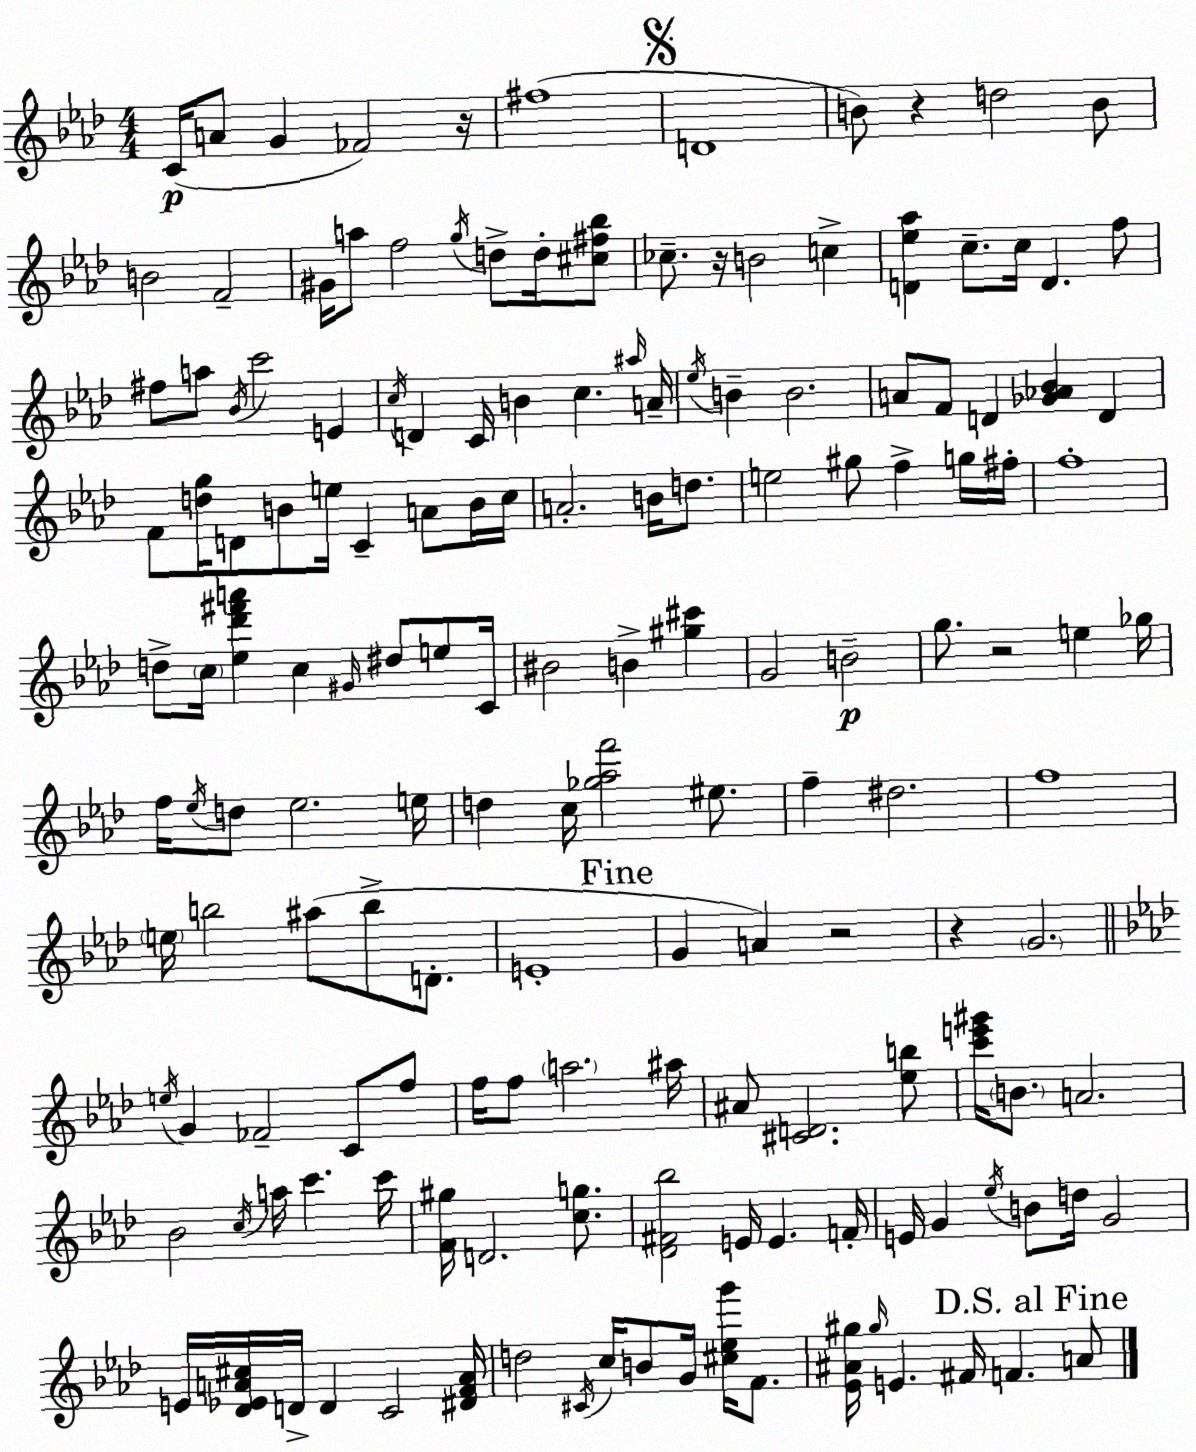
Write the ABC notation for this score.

X:1
T:
M:4/4
L:1/8
K:Ab
(!p!C/2 =A G2 _F4) z/2 | (^f8 !segno!| =D8 | =B) z2 =d4 =B |
=B4 !tenuto!F4 | ^G/2 =a f4 {/=g/2} !accent!=d .=d/2 [^c^fb] | !tenuto!_c3/2 z/2 =B4 !accent!=c2 | [=Dea]2 !tenuto!c3/2 c/2 =D3 f |
^f =a {/B/2} c'4 =E2 | {/c/2} =D2 C/2 =B2 c3 {^a/2} !tenuto!=A/2 | {/e/2} !tenuto!=B2 =B6 | =A F =D2 [_G_AB]2 =D2 |
F [=dg]/2 =D =B =e/2 !tenuto!C2 =A =B/2 c/2 | .=A6 =B/2 =d3/2 | =e4 ^g !accent!f2 =g/2 .^f/2 | .f8 |
!accent!=d c/2 [e_d'^f'=a']2 c2 {^G/2} ^d =e C/2 | ^B4 !accent!=B2 [^g^c']2 | G4 !p!!tenuto!=B4 | g3/2 z4 =e2 _g/2 |
f/2 {/e/2} =d e6 =e/2 | =d2 c/2 [_gaf']4 ^e3/2 | !tenuto!f2 ^d6 | f8 |
=e/2 =b4 (^a !accent!=b .=D3/2 | .=E8 "^Fine"| G2 =A2) z4 | z2 G6 ||
K:Ab
{/=e/2} G2 !tenuto!_F4 C =f | f/2 f =a6 ^a/2 | ^A [^C=D]6 [e=b] | [c'=e'^g']/2 =B3/2 =A6 |
B4 {/c/2} =a/2 c'3 c'/2 | [F^g]/2 =D6 [c=g]3/2 | [D^Fb]4 =E/2 =E3 .=F/2 | =E/2 G2 {/_e/2} =B =d/2 G4 |
=E/2 [D_E=A^c]/2 !accent!=D/2 =D2 =C4 [^DF=A]/2 | =d4 {/^C/2} =c/2 =B G/2 [^ceg']/2 F3/2 | [E^A^g]/2 {^g/2} =E3 ^F/2 =F3 =A "^D.S. al Fine"|]